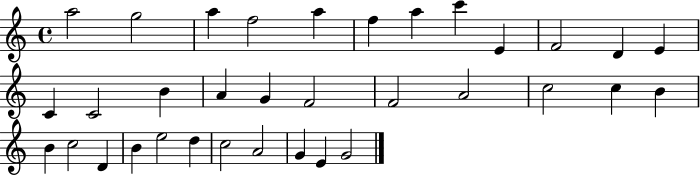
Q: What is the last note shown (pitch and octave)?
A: G4